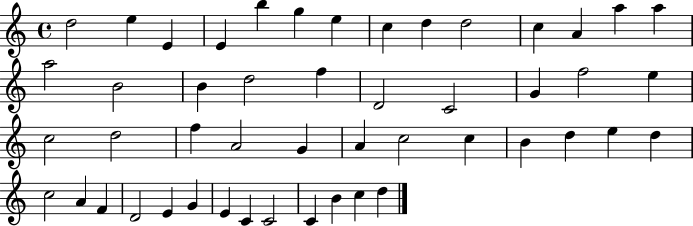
X:1
T:
M:C
L:1/8
K:C
d4 e2 E2 | E2 b2 g2 e2 | c2 d2 d4 | c2 A2 a2 a2 |
a4 B4 | B2 d4 f2 | D4 C4 | G2 f4 e2 |
c4 d4 | f2 A4 G2 | A2 c4 c2 | B2 d2 e2 d2 |
c4 A2 F2 | D4 E2 G2 | E2 C2 C4 | C2 B2 c2 d2 |]